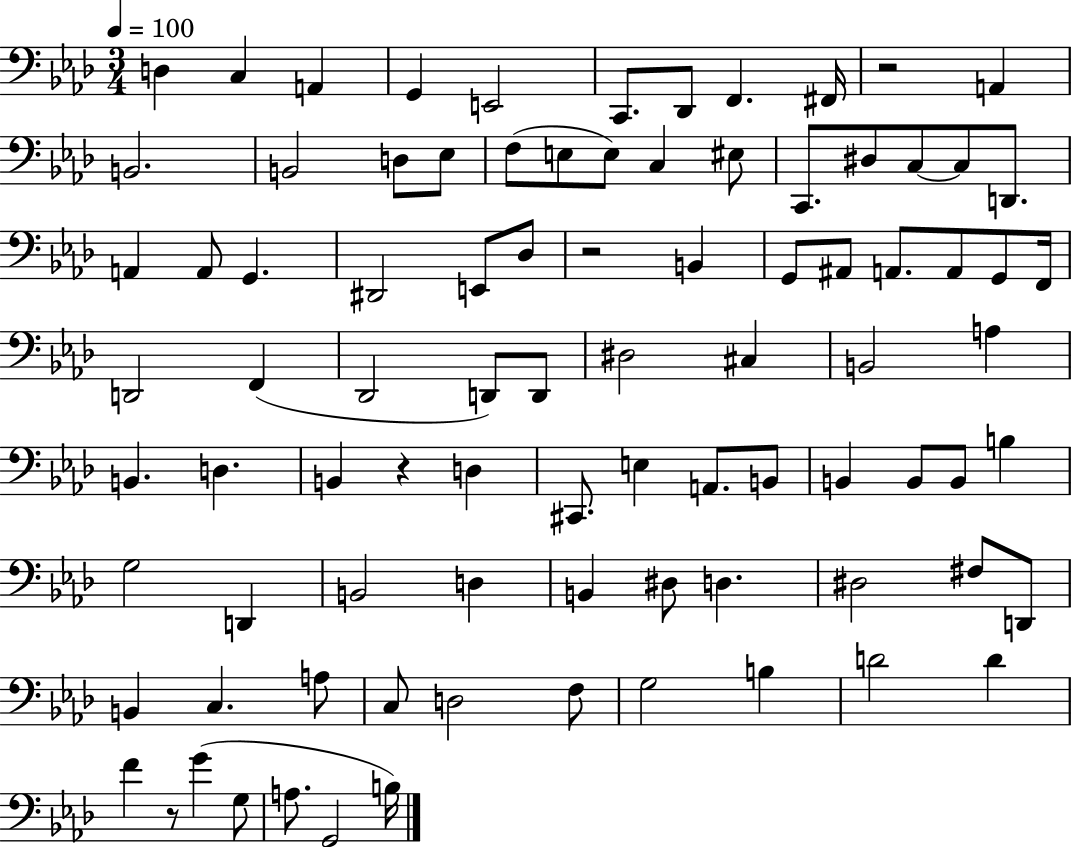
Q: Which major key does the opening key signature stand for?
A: Ab major